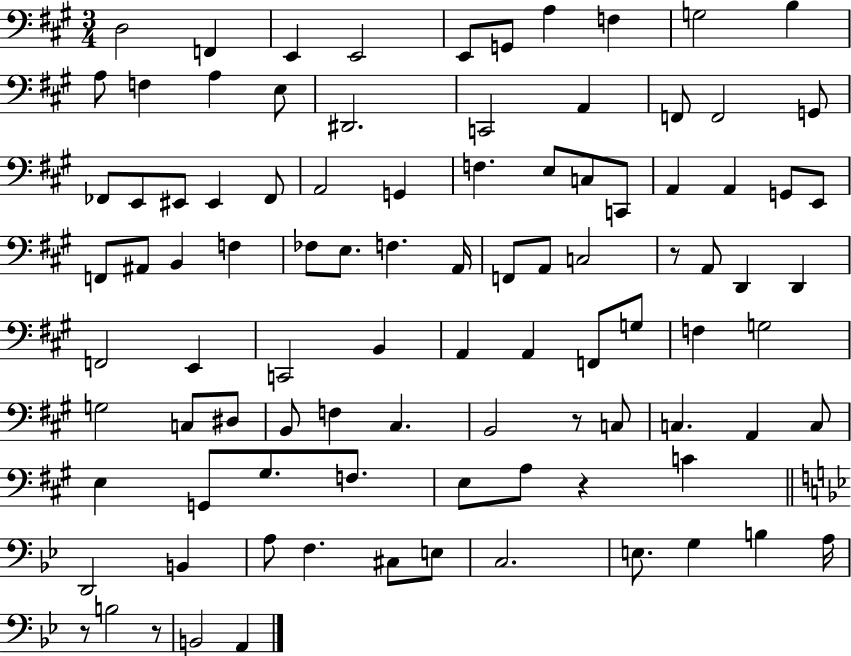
X:1
T:
M:3/4
L:1/8
K:A clef=bass
D,4 =F,,2 | E,,2 E,,4 | E,, =G,, A,2 =F,2 | =G,4 B,2 |
A, =F,2 A,2 E, | ^D,,6 | =C,,4 A,,2 | =F,, =F,,4 =G,, |
_F,, E,, ^E,, ^E,,2 _F,, | A,,4 =G,,2 | =F,3 E, =C, =C,, | A,,2 A,,2 =G,, E,, |
=F,, ^A,, B,,2 =F,2 | _F, E,3/2 =F,3 A,,/2 | =F,, A,, =C,4 | z A,, D,,2 D,,2 |
=F,,4 E,,2 | =C,,4 B,,2 | A,,2 A,,2 =F,, =G, | =F,2 =G,4 |
=G,4 =C, ^D, | B,, =F,2 C,3 | B,,4 z =C, | =C,3 A,,2 =C, |
E,2 =G,, ^G,3/2 =F,3/2 | E, A, z2 =C2 ||
K:Bb clef=bass
D,,4 =B,,2 | A, F,3 ^C, =E, | C,6 | =E,3/2 G,2 =B,2 A,/2 |
z =B,4 z | =B,,4 A,,2 |]